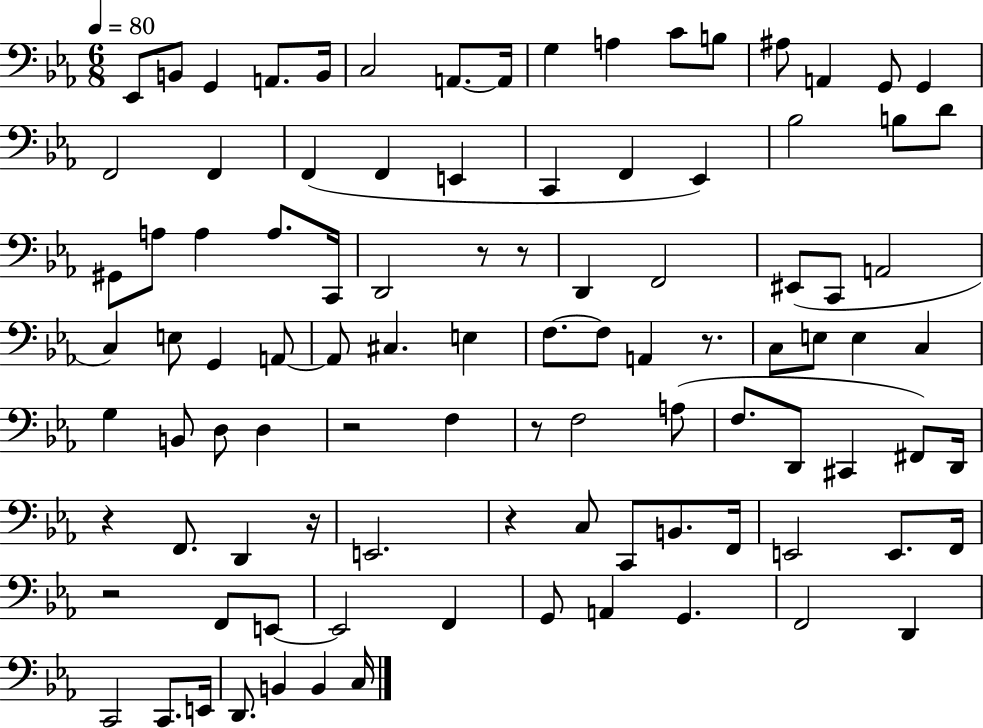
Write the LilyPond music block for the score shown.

{
  \clef bass
  \numericTimeSignature
  \time 6/8
  \key ees \major
  \tempo 4 = 80
  ees,8 b,8 g,4 a,8. b,16 | c2 a,8.~ a,16 | g4 a4 c'8 b8 | ais8 a,4 g,8 g,4 | \break f,2 f,4 | f,4( f,4 e,4 | c,4 f,4 ees,4) | bes2 b8 d'8 | \break gis,8 a8 a4 a8. c,16 | d,2 r8 r8 | d,4 f,2 | eis,8( c,8 a,2 | \break c4) e8 g,4 a,8~ | a,8 cis4. e4 | f8.~ f8 a,4 r8. | c8 e8 e4 c4 | \break g4 b,8 d8 d4 | r2 f4 | r8 f2 a8( | f8. d,8 cis,4 fis,8) d,16 | \break r4 f,8. d,4 r16 | e,2. | r4 c8 c,8 b,8. f,16 | e,2 e,8. f,16 | \break r2 f,8 e,8~ | e,2 f,4 | g,8 a,4 g,4. | f,2 d,4 | \break c,2 c,8. e,16 | d,8. b,4 b,4 c16 | \bar "|."
}